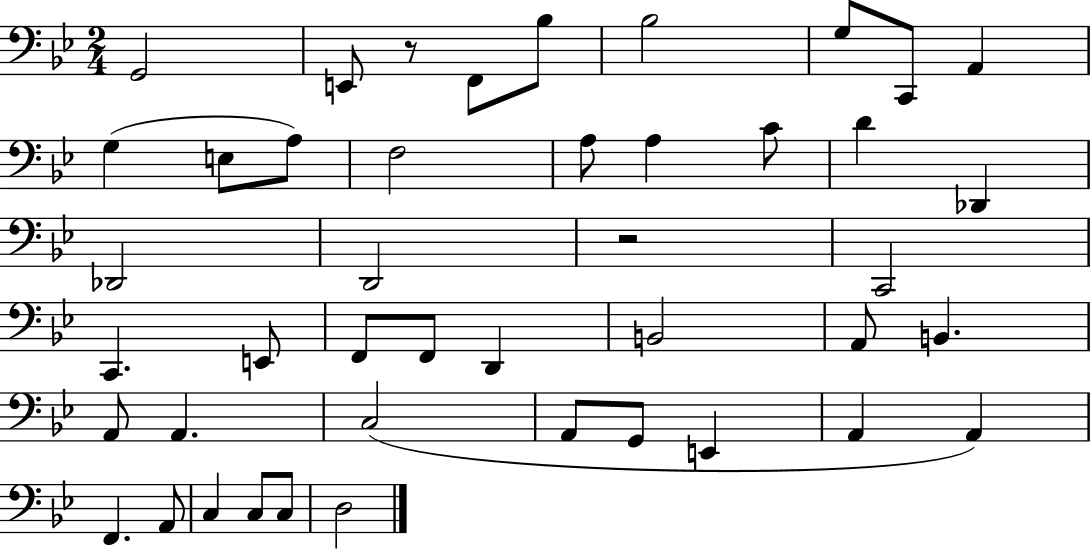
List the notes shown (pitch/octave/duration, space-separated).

G2/h E2/e R/e F2/e Bb3/e Bb3/h G3/e C2/e A2/q G3/q E3/e A3/e F3/h A3/e A3/q C4/e D4/q Db2/q Db2/h D2/h R/h C2/h C2/q. E2/e F2/e F2/e D2/q B2/h A2/e B2/q. A2/e A2/q. C3/h A2/e G2/e E2/q A2/q A2/q F2/q. A2/e C3/q C3/e C3/e D3/h